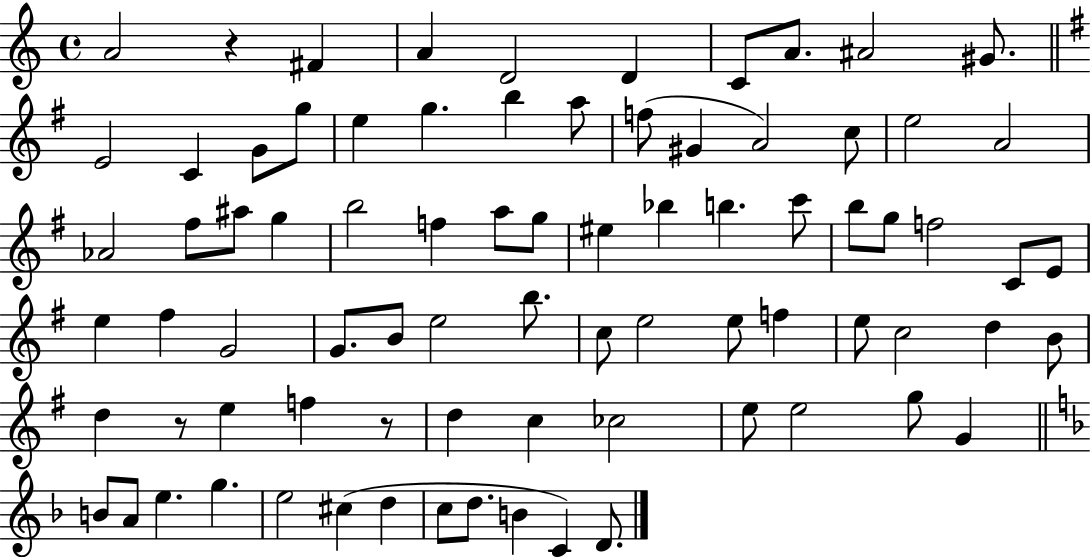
X:1
T:
M:C
L:1/8
K:C
A4 z2 ^F2 | A2 D4 D2 | C A3/2 ^A4 ^G3/2 ||
K:G
E4 C2 G g | e2 g3 b2 a | (=f ^G2 A4) c | e4 A4 |
_A4 f ^a g2 | b4 =f2 a g | ^e2 _b2 =b3 c' | b g =f4 C E |
e2 f2 G4 | G3/2 B e4 b3/2 | c e4 e =f2 | e c4 d2 B |
d2 z e2 =f2 z | d2 c2 _c4 | e e4 g G2 ||
K:F
=B A e3 g3 | e4 (^c2 d2 | c d3/2 =B2 C2) D3/2 |]